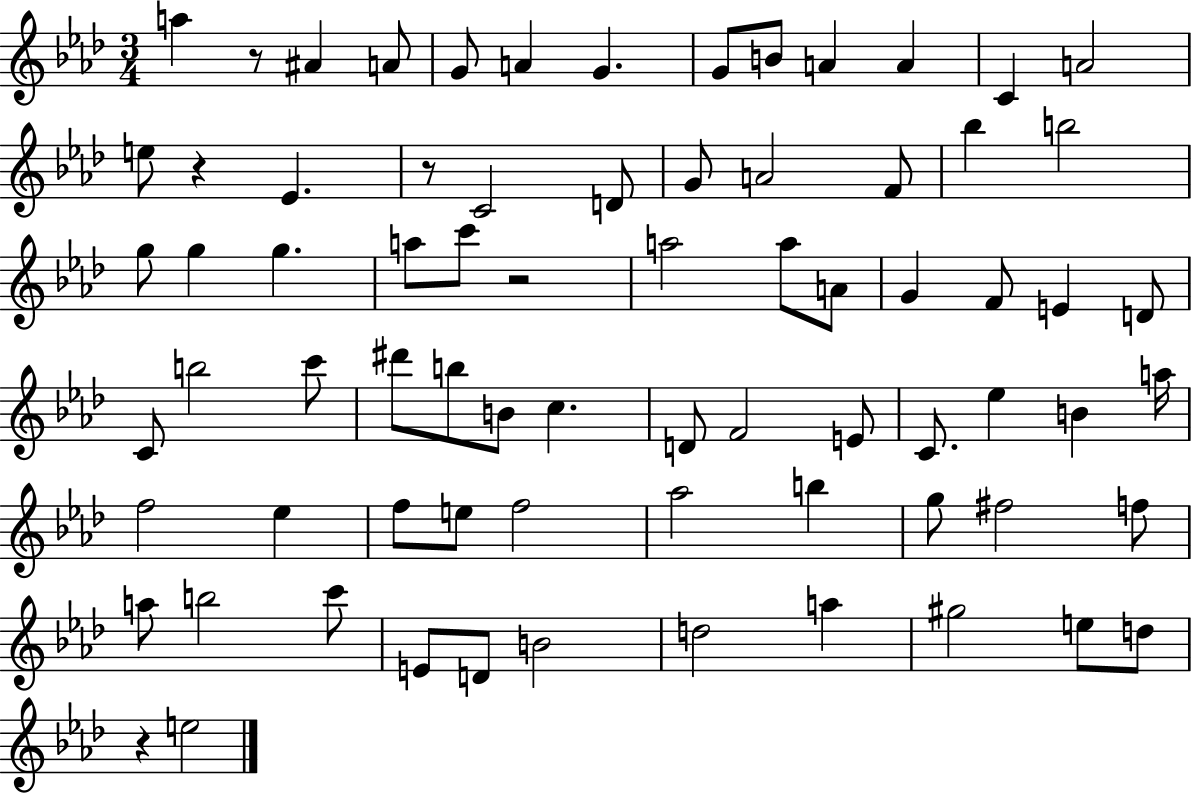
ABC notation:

X:1
T:
M:3/4
L:1/8
K:Ab
=a2 z ^A2 =A | G =A2 G3 | G =B =A2 =A2 | C2 =A4 |
=e z2 _E3 | z C4 =D | G =A4 F | b2 =b4 |
g g2 g3 | =a c' z4 | =a4 =a =A | G2 F =E2 =D |
C =b4 c' | ^d' =b =B c3 | =D F4 =E | C3/2 e2 =B2 =a/2 |
f4 e2 | f =e f4 | a4 =b2 | g ^f4 =f |
=a =b4 c' | =E =D =B4 | =d4 =a2 | ^g4 =e =d |
z2 =e4 |]